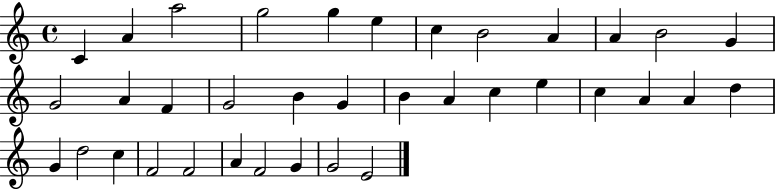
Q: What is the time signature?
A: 4/4